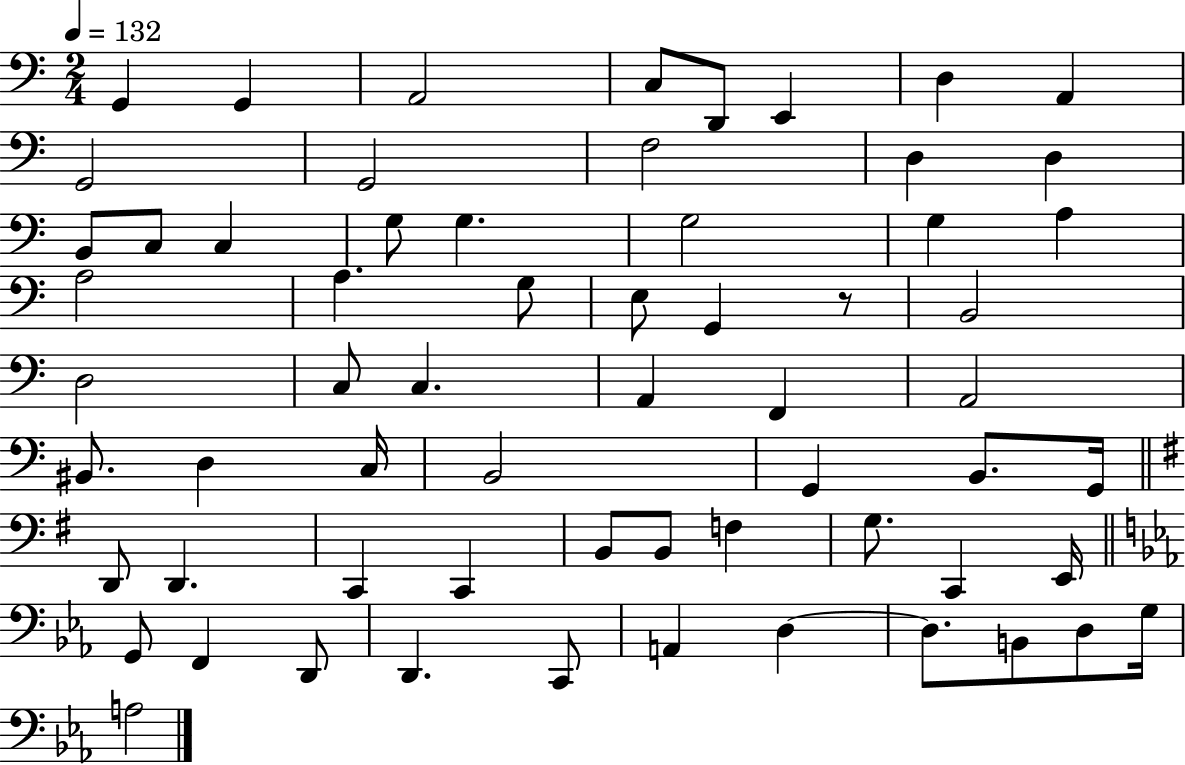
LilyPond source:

{
  \clef bass
  \numericTimeSignature
  \time 2/4
  \key c \major
  \tempo 4 = 132
  g,4 g,4 | a,2 | c8 d,8 e,4 | d4 a,4 | \break g,2 | g,2 | f2 | d4 d4 | \break b,8 c8 c4 | g8 g4. | g2 | g4 a4 | \break a2 | a4. g8 | e8 g,4 r8 | b,2 | \break d2 | c8 c4. | a,4 f,4 | a,2 | \break bis,8. d4 c16 | b,2 | g,4 b,8. g,16 | \bar "||" \break \key g \major d,8 d,4. | c,4 c,4 | b,8 b,8 f4 | g8. c,4 e,16 | \break \bar "||" \break \key ees \major g,8 f,4 d,8 | d,4. c,8 | a,4 d4~ | d8. b,8 d8 g16 | \break a2 | \bar "|."
}